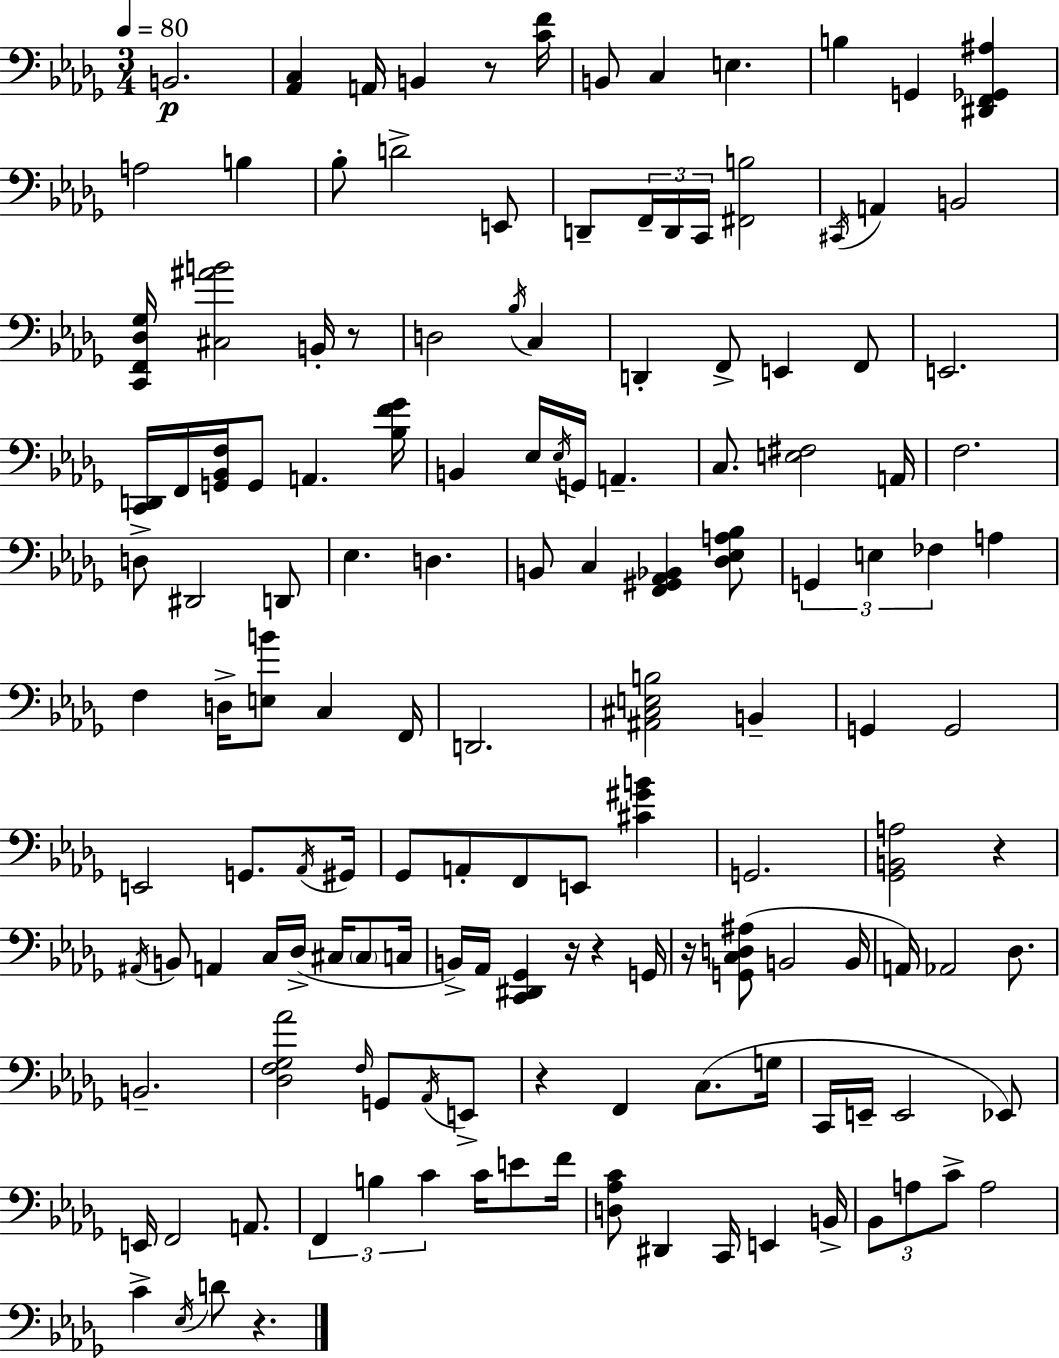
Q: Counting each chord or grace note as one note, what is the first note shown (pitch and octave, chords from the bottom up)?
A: B2